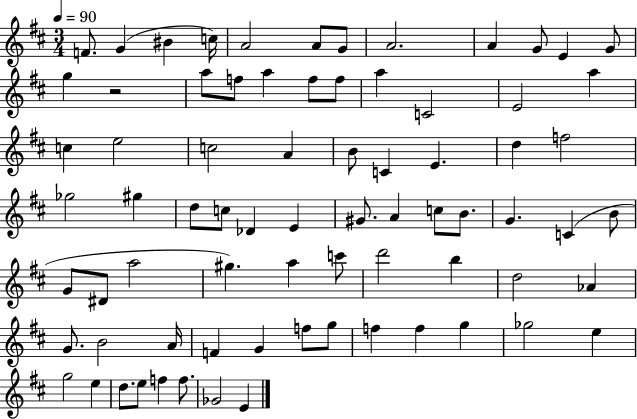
{
  \clef treble
  \numericTimeSignature
  \time 3/4
  \key d \major
  \tempo 4 = 90
  f'8. g'4( bis'4 c''16) | a'2 a'8 g'8 | a'2. | a'4 g'8 e'4 g'8 | \break g''4 r2 | a''8 f''8 a''4 f''8 f''8 | a''4 c'2 | e'2 a''4 | \break c''4 e''2 | c''2 a'4 | b'8 c'4 e'4. | d''4 f''2 | \break ges''2 gis''4 | d''8 c''8 des'4 e'4 | gis'8. a'4 c''8 b'8. | g'4. c'4( b'8 | \break g'8 dis'8 a''2 | gis''4.) a''4 c'''8 | d'''2 b''4 | d''2 aes'4 | \break g'8. b'2 a'16 | f'4 g'4 f''8 g''8 | f''4 f''4 g''4 | ges''2 e''4 | \break g''2 e''4 | d''8. e''8 f''4 f''8. | ges'2 e'4 | \bar "|."
}